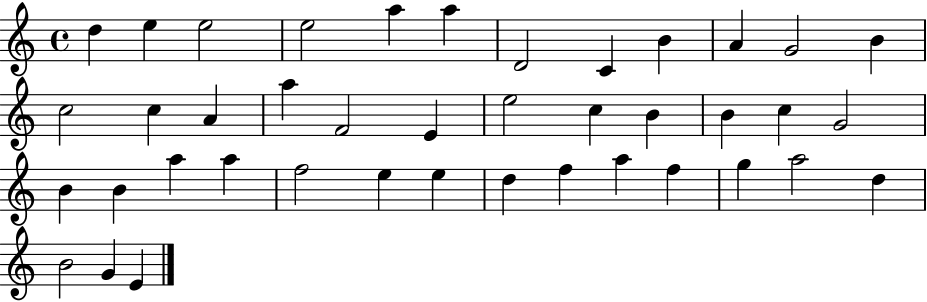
X:1
T:
M:C
L:1/8
K:C
d2 e2 e4 | e4 a2 a2 | D4 C2 B2 | A2 G4 B2 |
c4 c2 A2 | a2 F4 E2 | e4 c2 B2 | B2 c2 G4 |
B2 B2 a2 a2 | f4 e2 e2 | d2 f2 a2 f2 | g2 a4 d2 |
B4 G2 E2 |]